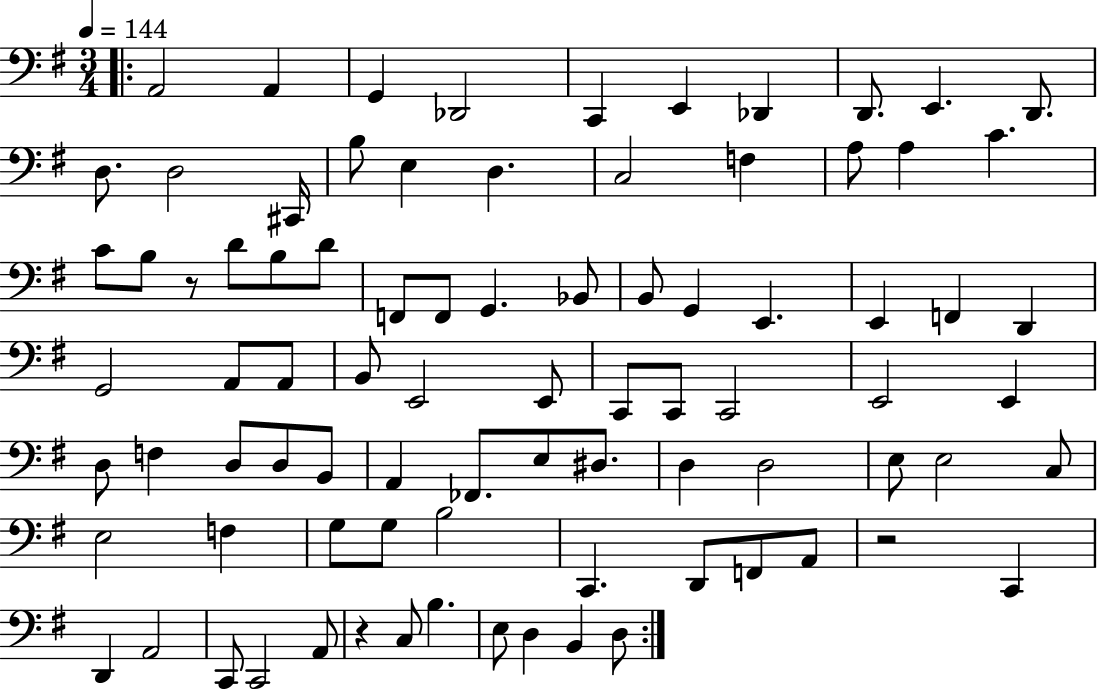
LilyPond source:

{
  \clef bass
  \numericTimeSignature
  \time 3/4
  \key g \major
  \tempo 4 = 144
  \repeat volta 2 { \bar ".|:" a,2 a,4 | g,4 des,2 | c,4 e,4 des,4 | d,8. e,4. d,8. | \break d8. d2 cis,16 | b8 e4 d4. | c2 f4 | a8 a4 c'4. | \break c'8 b8 r8 d'8 b8 d'8 | f,8 f,8 g,4. bes,8 | b,8 g,4 e,4. | e,4 f,4 d,4 | \break g,2 a,8 a,8 | b,8 e,2 e,8 | c,8 c,8 c,2 | e,2 e,4 | \break d8 f4 d8 d8 b,8 | a,4 fes,8. e8 dis8. | d4 d2 | e8 e2 c8 | \break e2 f4 | g8 g8 b2 | c,4. d,8 f,8 a,8 | r2 c,4 | \break d,4 a,2 | c,8 c,2 a,8 | r4 c8 b4. | e8 d4 b,4 d8 | \break }
}